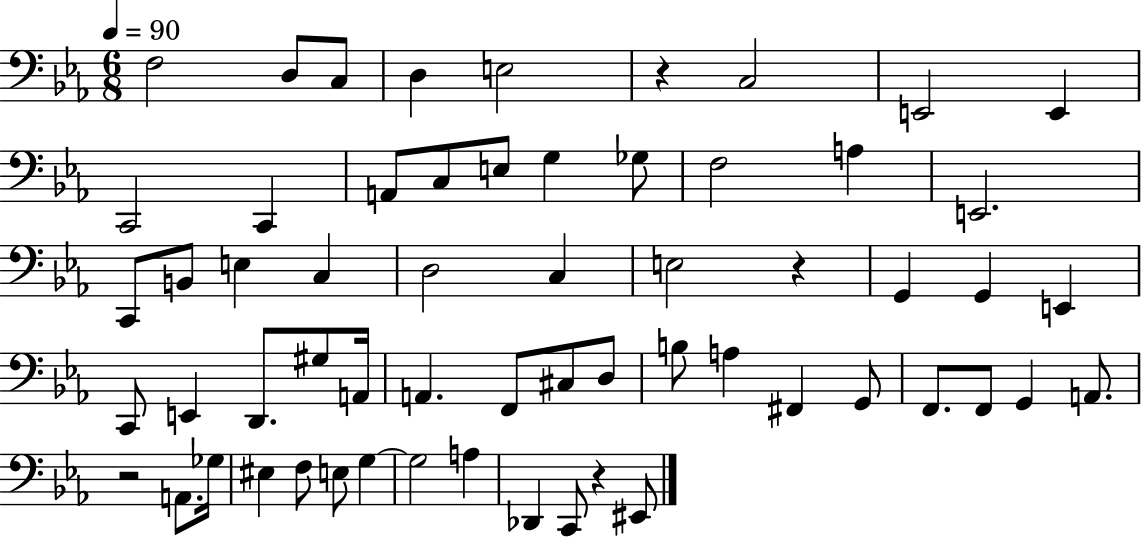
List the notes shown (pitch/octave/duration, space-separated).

F3/h D3/e C3/e D3/q E3/h R/q C3/h E2/h E2/q C2/h C2/q A2/e C3/e E3/e G3/q Gb3/e F3/h A3/q E2/h. C2/e B2/e E3/q C3/q D3/h C3/q E3/h R/q G2/q G2/q E2/q C2/e E2/q D2/e. G#3/e A2/s A2/q. F2/e C#3/e D3/e B3/e A3/q F#2/q G2/e F2/e. F2/e G2/q A2/e. R/h A2/e. Gb3/s E#3/q F3/e E3/e G3/q G3/h A3/q Db2/q C2/e R/q E#2/e